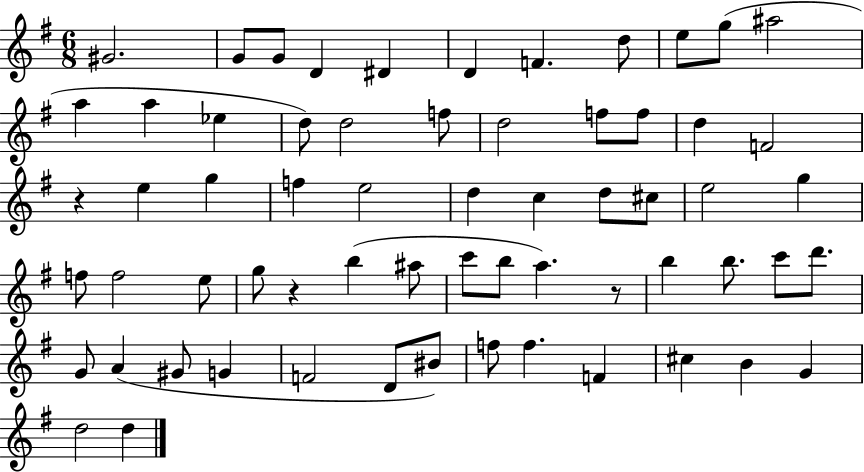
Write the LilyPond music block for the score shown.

{
  \clef treble
  \numericTimeSignature
  \time 6/8
  \key g \major
  gis'2. | g'8 g'8 d'4 dis'4 | d'4 f'4. d''8 | e''8 g''8( ais''2 | \break a''4 a''4 ees''4 | d''8) d''2 f''8 | d''2 f''8 f''8 | d''4 f'2 | \break r4 e''4 g''4 | f''4 e''2 | d''4 c''4 d''8 cis''8 | e''2 g''4 | \break f''8 f''2 e''8 | g''8 r4 b''4( ais''8 | c'''8 b''8 a''4.) r8 | b''4 b''8. c'''8 d'''8. | \break g'8 a'4( gis'8 g'4 | f'2 d'8 bis'8) | f''8 f''4. f'4 | cis''4 b'4 g'4 | \break d''2 d''4 | \bar "|."
}